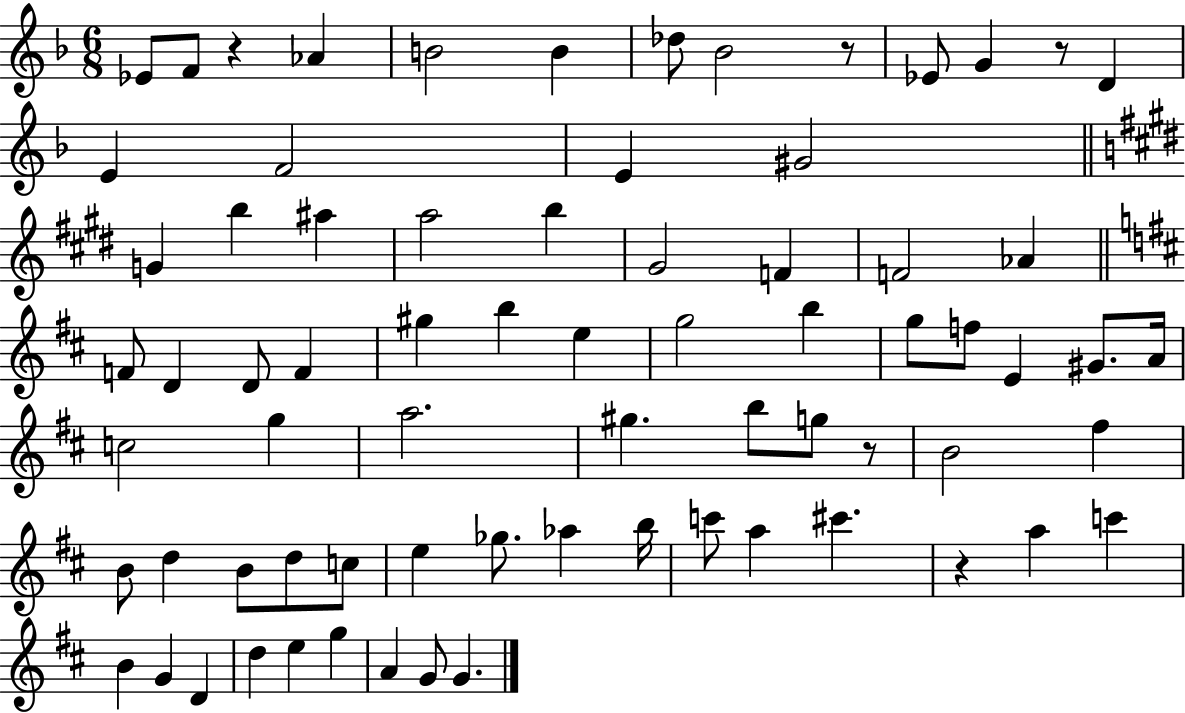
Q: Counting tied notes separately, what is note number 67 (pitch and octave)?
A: G4